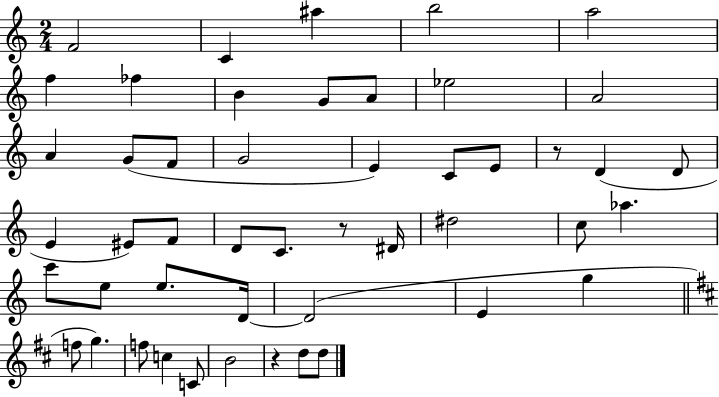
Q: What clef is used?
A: treble